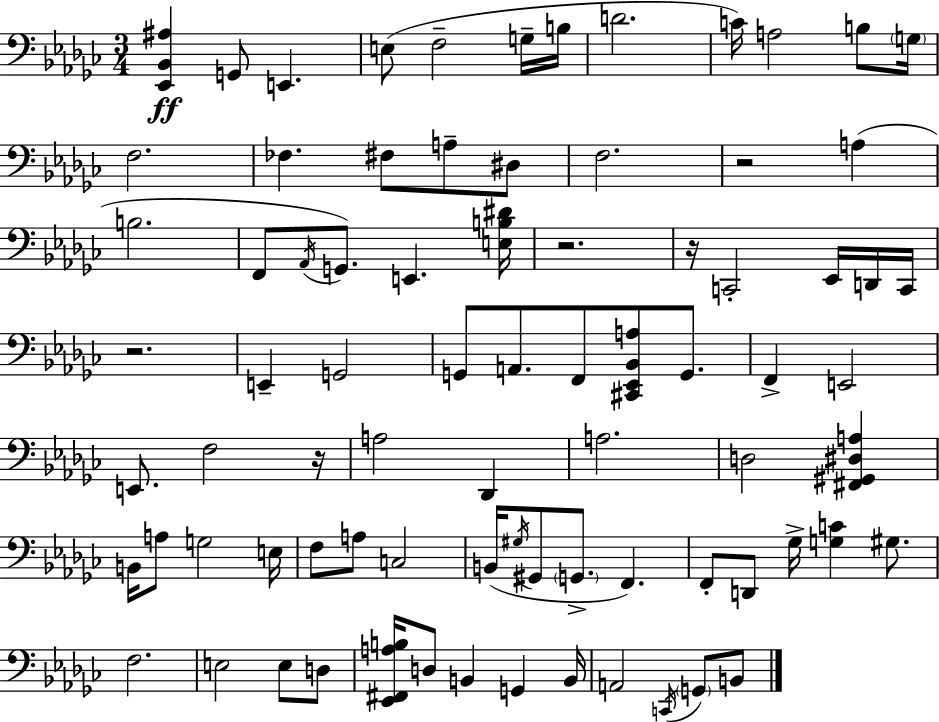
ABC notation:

X:1
T:
M:3/4
L:1/8
K:Ebm clef=bass
!ff![E,,B,,^A,]2 =G,, =E,,3 | (=E, !tenuto!F,4 !tenuto!=G,/2 =B,/2 | =D6 | =C/2) =A,4 =B, =G,/2 |
F,6 | _F,3 ^F, !tenuto!=A, ^D, | F,6 | z4 (=A,2 |
=B,6 | F,, {/A,,/2} =G,,3/2) =E,,3 [=E,=B,^D]/2 | z6 | z/2 .=C,,4 E,,/2 =D,,/2 =C,,/2 |
z6 | !tenuto!=E,,2 =G,,4 | =G,, =A,,3/2 F,, [^C,,E,,B,,=A,] =G,,3/2 | !accent!F,,2 =E,,4 |
=E,,3/2 F,4 z/2 | =A,4 D,,2 | =A,6 | =D,4 [^F,,^G,,^D,=A,]2 |
=B,,/2 =A, =G,4 =E,/2 | F, =A, =C,4 | (=B,,/2 {/^G,/2} ^G,, !accent!=G,,3/2 F,,3) | .F,, =D,, !accent!G,/2 [=G,=C]2 ^G,3/2 |
F,6 | =E,4 =E, =D, | [E,,^F,,=A,=B,]/2 =D, =B,,2 =G,,2 =B,,/2 | =A,,4 {/=C,,/2} =G,, =B,, |]